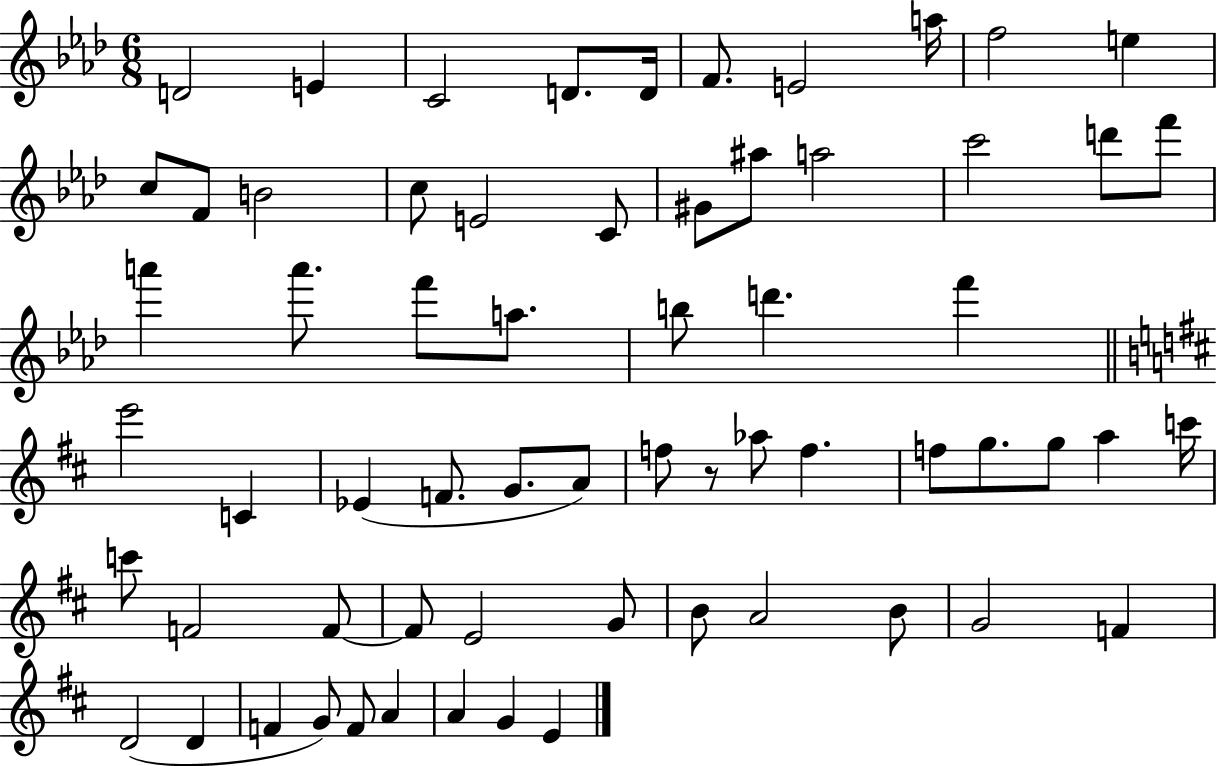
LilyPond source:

{
  \clef treble
  \numericTimeSignature
  \time 6/8
  \key aes \major
  d'2 e'4 | c'2 d'8. d'16 | f'8. e'2 a''16 | f''2 e''4 | \break c''8 f'8 b'2 | c''8 e'2 c'8 | gis'8 ais''8 a''2 | c'''2 d'''8 f'''8 | \break a'''4 a'''8. f'''8 a''8. | b''8 d'''4. f'''4 | \bar "||" \break \key d \major e'''2 c'4 | ees'4( f'8. g'8. a'8) | f''8 r8 aes''8 f''4. | f''8 g''8. g''8 a''4 c'''16 | \break c'''8 f'2 f'8~ | f'8 e'2 g'8 | b'8 a'2 b'8 | g'2 f'4 | \break d'2( d'4 | f'4 g'8) f'8 a'4 | a'4 g'4 e'4 | \bar "|."
}